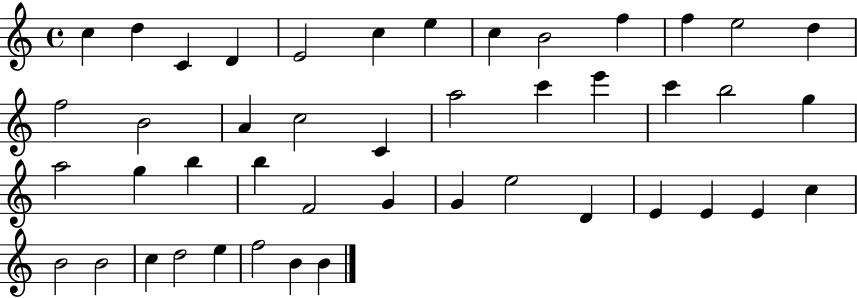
{
  \clef treble
  \time 4/4
  \defaultTimeSignature
  \key c \major
  c''4 d''4 c'4 d'4 | e'2 c''4 e''4 | c''4 b'2 f''4 | f''4 e''2 d''4 | \break f''2 b'2 | a'4 c''2 c'4 | a''2 c'''4 e'''4 | c'''4 b''2 g''4 | \break a''2 g''4 b''4 | b''4 f'2 g'4 | g'4 e''2 d'4 | e'4 e'4 e'4 c''4 | \break b'2 b'2 | c''4 d''2 e''4 | f''2 b'4 b'4 | \bar "|."
}